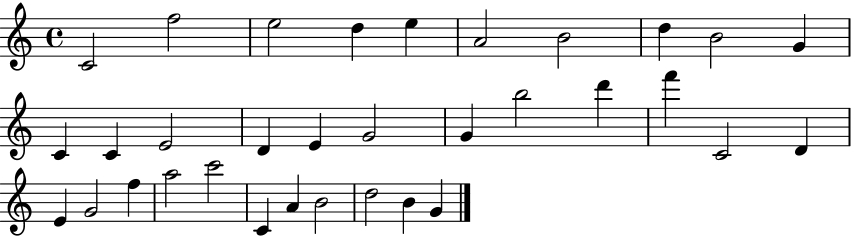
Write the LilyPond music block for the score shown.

{
  \clef treble
  \time 4/4
  \defaultTimeSignature
  \key c \major
  c'2 f''2 | e''2 d''4 e''4 | a'2 b'2 | d''4 b'2 g'4 | \break c'4 c'4 e'2 | d'4 e'4 g'2 | g'4 b''2 d'''4 | f'''4 c'2 d'4 | \break e'4 g'2 f''4 | a''2 c'''2 | c'4 a'4 b'2 | d''2 b'4 g'4 | \break \bar "|."
}